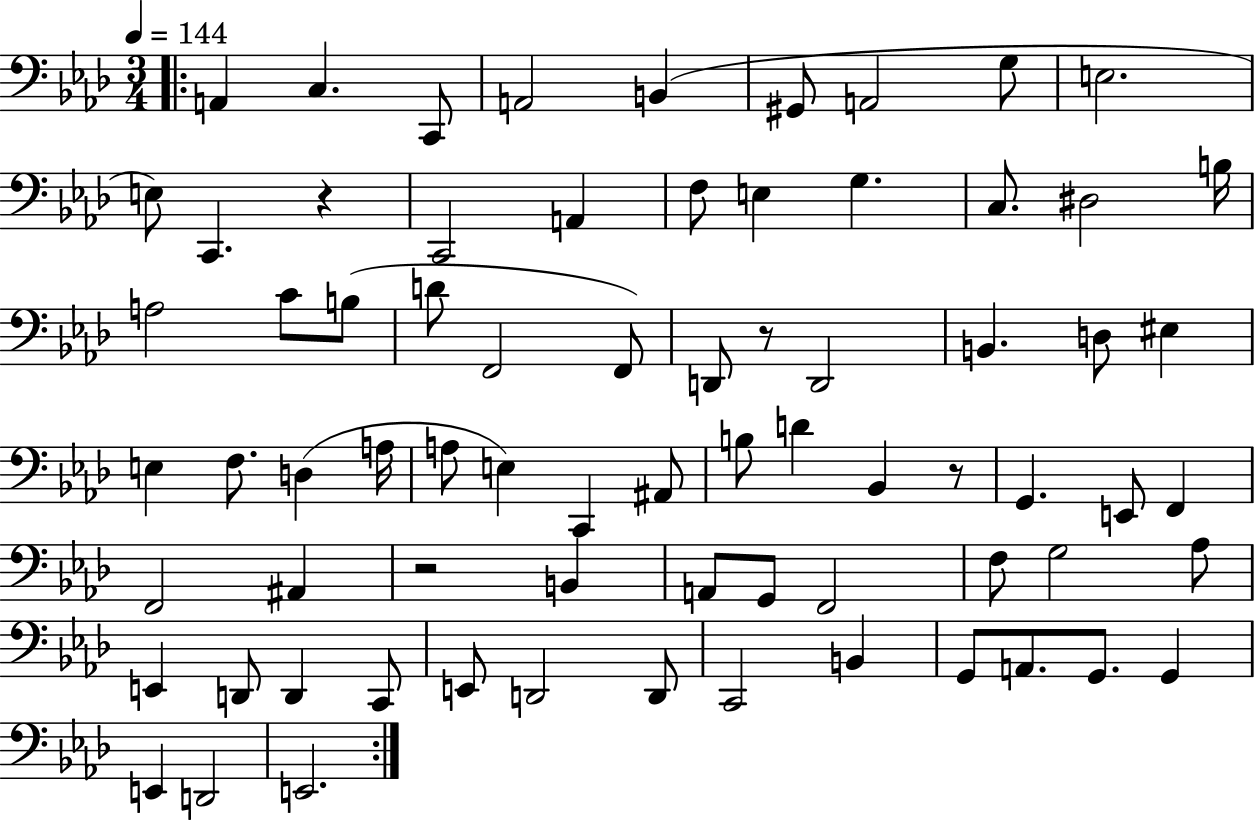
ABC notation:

X:1
T:
M:3/4
L:1/8
Q:1/4=144
K:Ab clef=bass
|: =A,,2 C,3 C,, | =A,,4 (=B,,2 | ^G,, =A,,4 =G, | =E,6 |
=E,) C,,3 z2 | C,,4 =A,,2 | F, =E,2 G,3 | C,3/2 ^D,4 =B,/2 |
=A,4 C (=B, | =D F,,4 F,,) | =D,, z =D,,4 | =B,,3 =D, ^E,2 |
=E,2 F,3/2 (=D,2 =A,/2 | =A, =E,2) C,,2 ^A,, | =B, =D2 _B,,2 z | G,,3 =E,, F,,2 |
F,,4 ^A,,2 | z4 =B,,2 | =A,, G,, F,,4 | F, G,4 A, |
=E,,2 =D,, =D,,2 C,, | =E,, =D,,4 =D,, | C,,4 =B,,2 | G,, =A,,3/2 G,,3/2 G,,2 |
=E,,2 =D,,4 | =E,,6 :|